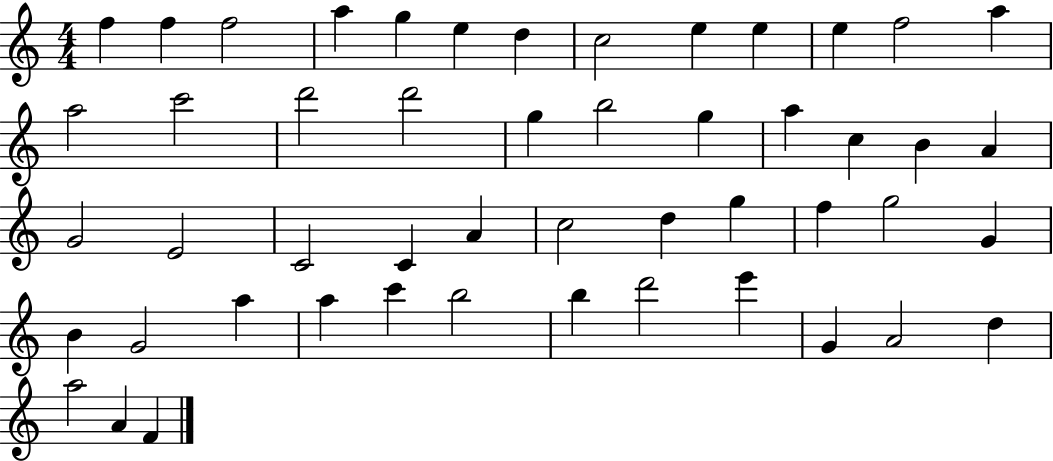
{
  \clef treble
  \numericTimeSignature
  \time 4/4
  \key c \major
  f''4 f''4 f''2 | a''4 g''4 e''4 d''4 | c''2 e''4 e''4 | e''4 f''2 a''4 | \break a''2 c'''2 | d'''2 d'''2 | g''4 b''2 g''4 | a''4 c''4 b'4 a'4 | \break g'2 e'2 | c'2 c'4 a'4 | c''2 d''4 g''4 | f''4 g''2 g'4 | \break b'4 g'2 a''4 | a''4 c'''4 b''2 | b''4 d'''2 e'''4 | g'4 a'2 d''4 | \break a''2 a'4 f'4 | \bar "|."
}